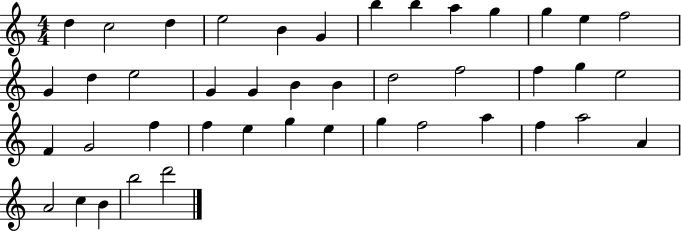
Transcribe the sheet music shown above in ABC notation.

X:1
T:
M:4/4
L:1/8
K:C
d2 c4 d2 | e4 B2 G2 | b2 b2 a2 g2 | g2 e2 f4 |
G2 d2 e4 | G2 G2 B2 B2 | d4 f4 | f2 g2 e4 |
F2 G4 f2 | f2 e2 g2 e2 | g2 f4 a2 | f2 a4 A2 |
A4 c2 B2 | b4 d'4 |]